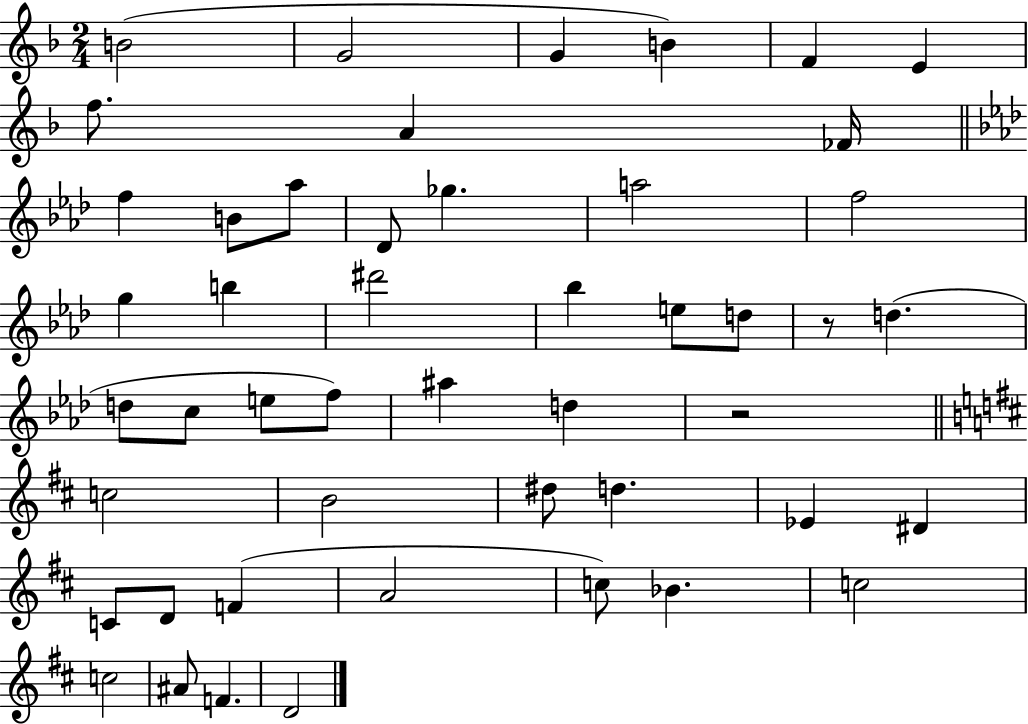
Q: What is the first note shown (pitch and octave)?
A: B4